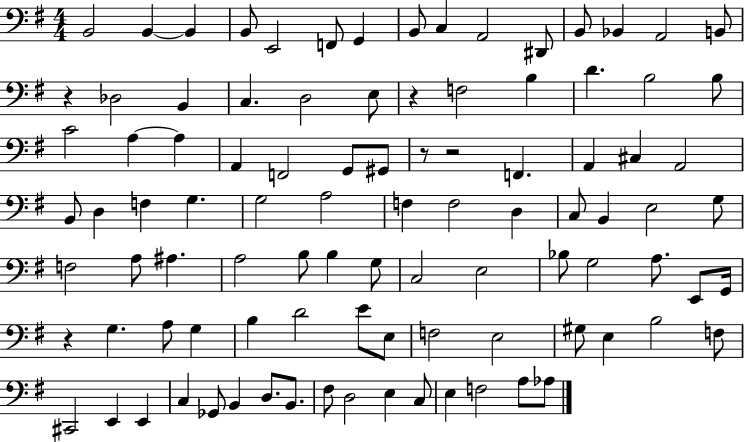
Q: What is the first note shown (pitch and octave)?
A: B2